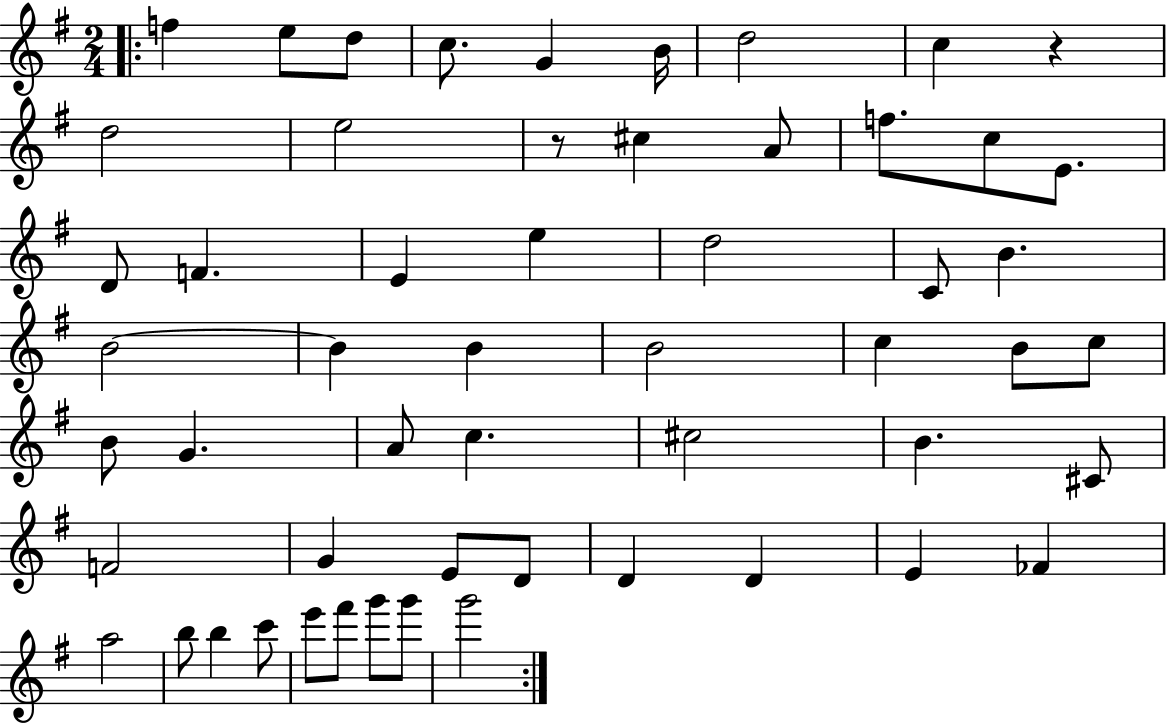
F5/q E5/e D5/e C5/e. G4/q B4/s D5/h C5/q R/q D5/h E5/h R/e C#5/q A4/e F5/e. C5/e E4/e. D4/e F4/q. E4/q E5/q D5/h C4/e B4/q. B4/h B4/q B4/q B4/h C5/q B4/e C5/e B4/e G4/q. A4/e C5/q. C#5/h B4/q. C#4/e F4/h G4/q E4/e D4/e D4/q D4/q E4/q Fb4/q A5/h B5/e B5/q C6/e E6/e F#6/e G6/e G6/e G6/h